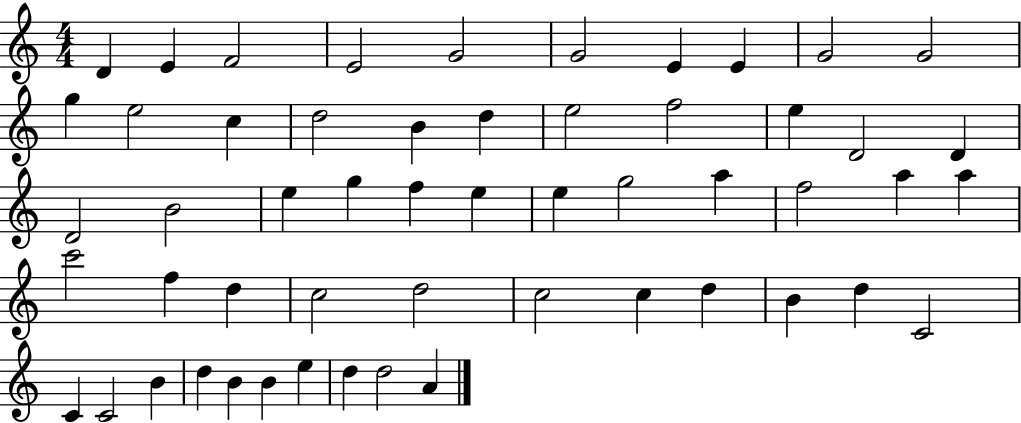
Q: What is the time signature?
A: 4/4